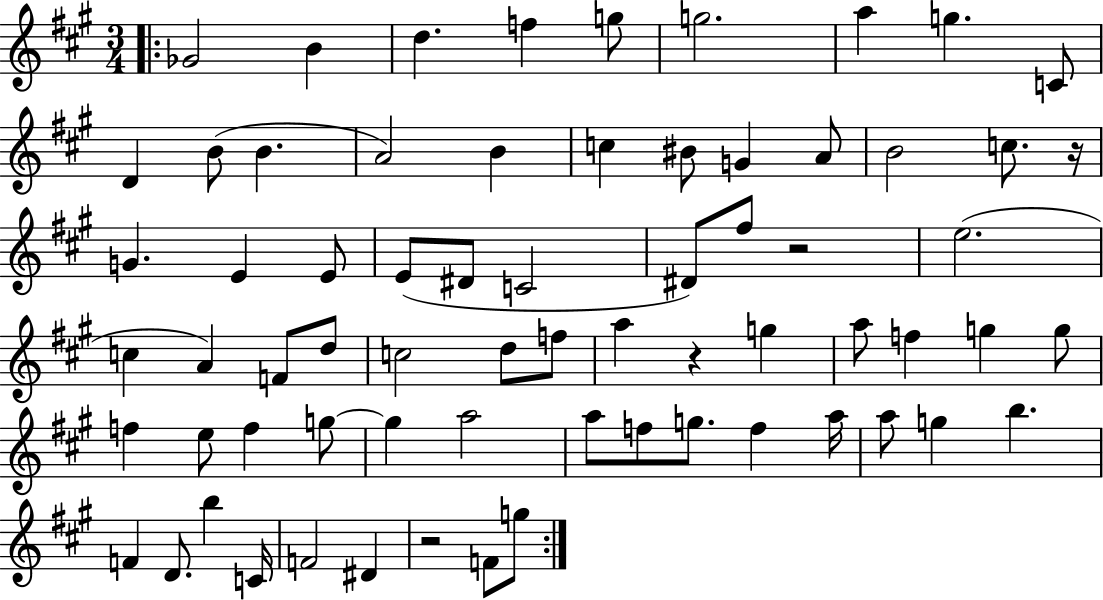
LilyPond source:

{
  \clef treble
  \numericTimeSignature
  \time 3/4
  \key a \major
  \repeat volta 2 { \bar ".|:" ges'2 b'4 | d''4. f''4 g''8 | g''2. | a''4 g''4. c'8 | \break d'4 b'8( b'4. | a'2) b'4 | c''4 bis'8 g'4 a'8 | b'2 c''8. r16 | \break g'4. e'4 e'8 | e'8( dis'8 c'2 | dis'8) fis''8 r2 | e''2.( | \break c''4 a'4) f'8 d''8 | c''2 d''8 f''8 | a''4 r4 g''4 | a''8 f''4 g''4 g''8 | \break f''4 e''8 f''4 g''8~ | g''4 a''2 | a''8 f''8 g''8. f''4 a''16 | a''8 g''4 b''4. | \break f'4 d'8. b''4 c'16 | f'2 dis'4 | r2 f'8 g''8 | }
}